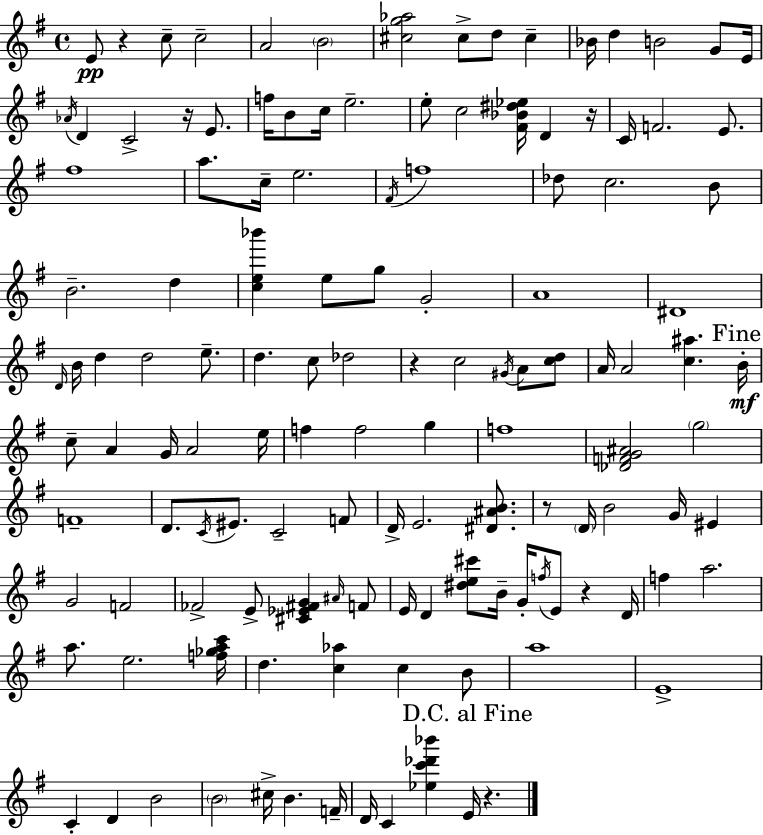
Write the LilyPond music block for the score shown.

{
  \clef treble
  \time 4/4
  \defaultTimeSignature
  \key g \major
  e'8\pp r4 c''8-- c''2-- | a'2 \parenthesize b'2 | <cis'' g'' aes''>2 cis''8-> d''8 cis''4-- | bes'16 d''4 b'2 g'8 e'16 | \break \acciaccatura { aes'16 } d'4 c'2-> r16 e'8. | f''16 b'8 c''16 e''2.-- | e''8-. c''2 <fis' bes' dis'' ees''>16 d'4 r16 | c'16 f'2. e'8. | \break fis''1 | a''8. c''16-- e''2. | \acciaccatura { fis'16 } f''1 | des''8 c''2. b'8 | \break b'2.-- d''4 | <c'' e'' bes'''>4 e''8 g''8 g'2-. | a'1 | dis'1 | \break \grace { d'16 } b'16 d''4 d''2 e''8.-- | d''4. c''8 des''2 | r4 c''2 \acciaccatura { gis'16 } a'8 <c'' d''>8 | a'16 a'2 <c'' ais''>4. b'16-.\mf | \break \once \override Score.RehearsalMark.break-visibility = #begin-of-line-invisible \once \override Score.RehearsalMark.self-alignment-X = #RIGHT \mark "Fine" c''8-- a'4 g'16 a'2 e''16 | f''4 f''2 g''4 | f''1 | <des' f' g' ais'>2 \parenthesize g''2 | \break f'1-- | d'8. \acciaccatura { c'16 } eis'8. c'2-- f'8 | d'16-> e'2. <dis' ais' b'>8. | r8 \parenthesize d'16 b'2 g'16 eis'4 | \break g'2 f'2 | fes'2-> e'8-> <cis' ees' fis' g'>4 \grace { ais'16 } f'8 | e'16 d'4 <dis'' e'' cis'''>8 b'16-- g'16-. \acciaccatura { f''16 } e'8 r4 d'16 | f''4 a''2. | \break a''8. e''2. <f'' ges'' a'' c'''>16 | d''4. <c'' aes''>4 c''4 b'8 | a''1 | e'1-> | \break c'4-. d'4 b'2 | \parenthesize b'2 cis''16-> b'4. f'16-- | d'16 c'4 <ees'' c''' des''' bes'''>4 e'16 r4. | \once \override Score.RehearsalMark.break-visibility = #begin-of-line-invisible \once \override Score.RehearsalMark.self-alignment-X = #RIGHT \mark "D.C. al Fine" \bar "|."
}